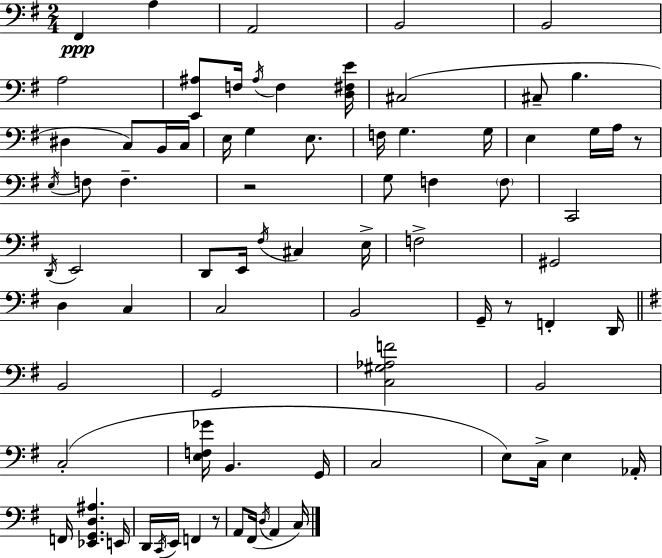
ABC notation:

X:1
T:
M:2/4
L:1/8
K:G clef=bass
!ppp!F,,2 A,2 | A,,4 | B,,4 | B,,4 |
A,4 | [E,,^A,] =F,/2 {/^A,/2} =F,2 [D,^F,E]/2 | (^C,4 | !tenuto!^C, B,3 |
^D,2 C,) B,,/2 C,/2 | E,/2 G,2 E,3/2 | =F,/2 G,3 G,/2 | E,2 G,/2 A,/2 z |
{/E,/2} =F, !tenuto!=F,3 | z4 | G, =F,2 =F, | C,,4 |
{/D,,/2} E,,4 | D,, E,,/2 {/F,/2} ^C,2 !accent!E,/2 | !accent!=F,4 | ^G,,4 |
D,2 C,2 | C,4 | B,,4 | !tenuto!G,,/2 z .=F,,2 D,,/2 ||
K:Em clef=bass
B,,4 | G,,4 | [C,^G,_A,=F]4 | B,,4 |
(.C,4 | [E,=F,_G]/2 B,,3 =G,,/2 | C,4 | E,) !accent!C,/2 E,2 ._A,,/2 |
=F,,/2 [_E,,G,,D,^A,]3 =E,,/2 | D,,/2 {/C,,/2} E,,/2 =F,,2 z | A,, (F,,/2 {/D,/2} A,,2 C,/2) |]